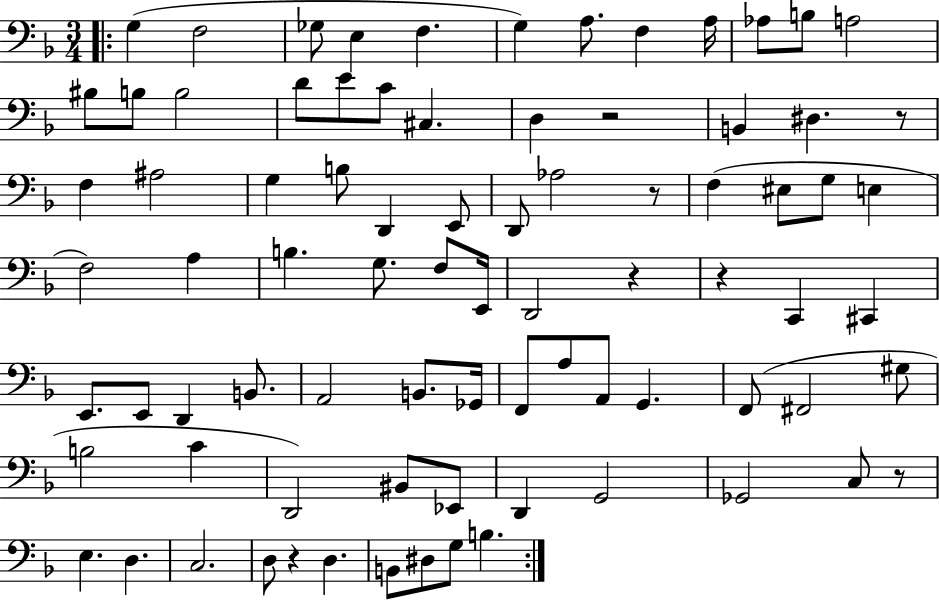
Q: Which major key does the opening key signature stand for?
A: F major